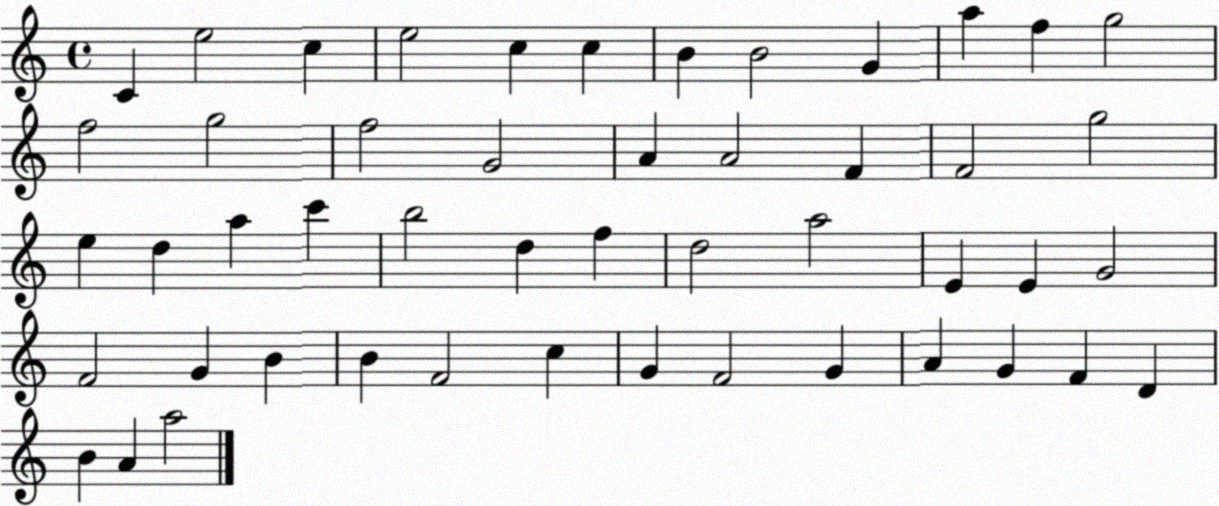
X:1
T:
M:C
L:1/8
K:C
C2 e4 c2 | e4 c2 c2 | B2 B4 G2 | a2 f2 g4 |
f4 g4 | f4 G4 | A2 A4 F2 | F4 g4 |
e2 d2 a2 c'2 | b4 d2 f2 | d4 a4 | E2 E2 G4 |
F4 G2 B2 | B2 F4 c2 | G2 F4 G2 | A2 G2 F2 D2 |
B2 A2 a4 |]